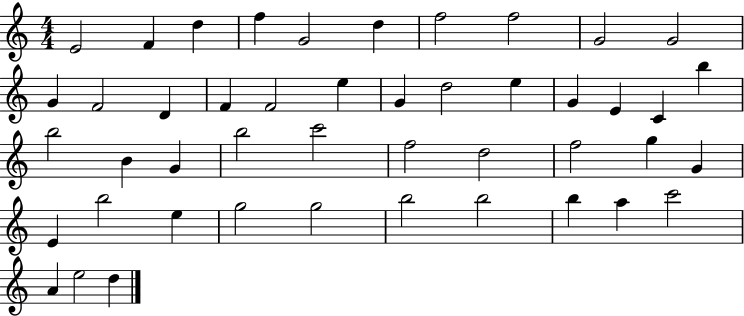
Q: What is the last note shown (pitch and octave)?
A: D5